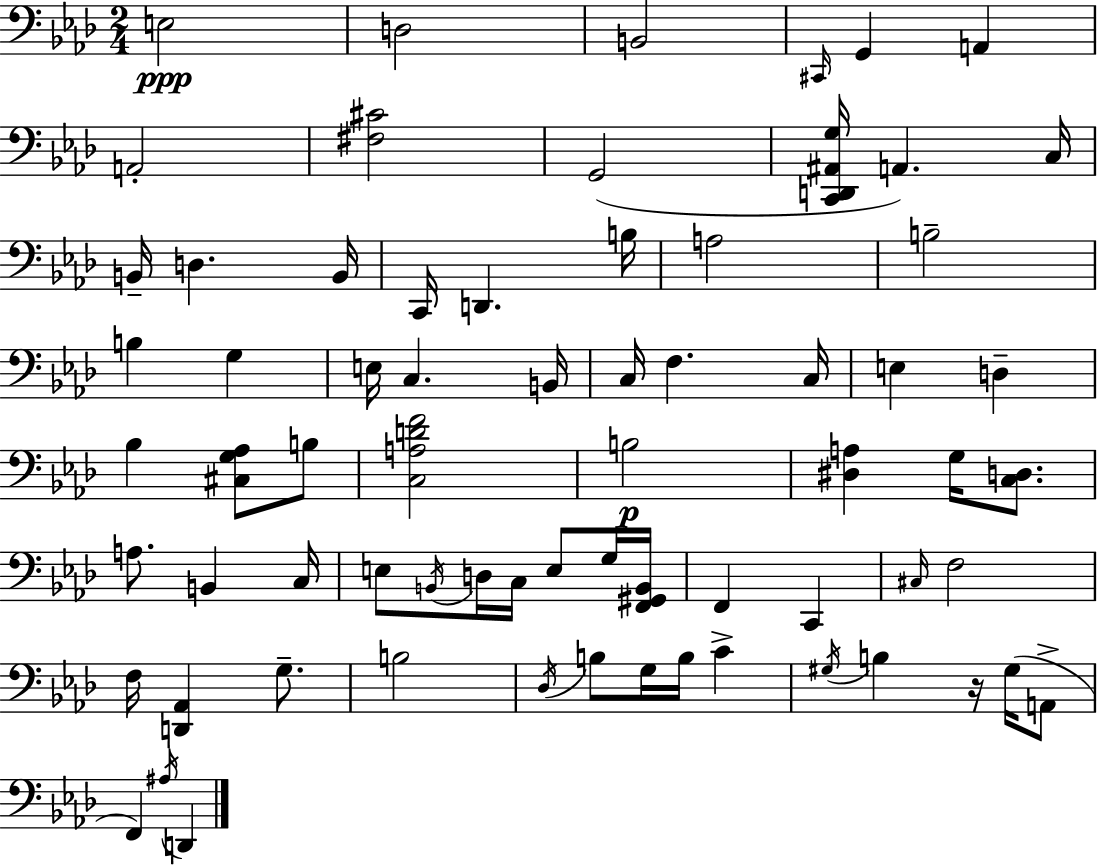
X:1
T:
M:2/4
L:1/8
K:Ab clef=bass
!ppp!=E,4 | =D,4 | =B,,4 | {^C,,/2} G,,2 =A,,2 |
.=A,,4 | [^F,^C]4 | (G,,4 | [C,,=D,,^A,,G,]/2 =A,,3) C,/2 |
!tenuto!=B,,/2 =D,3 =B,,/2 | C,,/2 =D,,3 =B,/2 | =A,4 | !tenuto!=B,4 |
=B,2 G,2 | =E,/2 C,3 =B,,/2 | C,/2 F,3 C,/2 | =E,2 !tenuto!=D,2 |
B,2 [^C,G,A,] =B, | [C,=A,=DF]4 | !p!=B,4 | [^D,=A,]2 G,/2 [C,=D,]3/2 |
=A,3/2 =B,,2 C,/2 | =E, {/=B,,/2} =D,/2 C,/2 =E, G,/2 [F,,^G,,=B,,]/2 | F,,2 C,,2 | {^C,/2} F,4 |
F,/2 [=D,,A,,]2 !tenuto!G,3/2 | =B,4 | {/D,/2} =B, G,/2 =B,/2 !accent!C2 | {/^G,/2} =B,2 z/2 (^G,/2 !accent!=A,, |
F,,2) {/^A,/2} =D,,2 |]